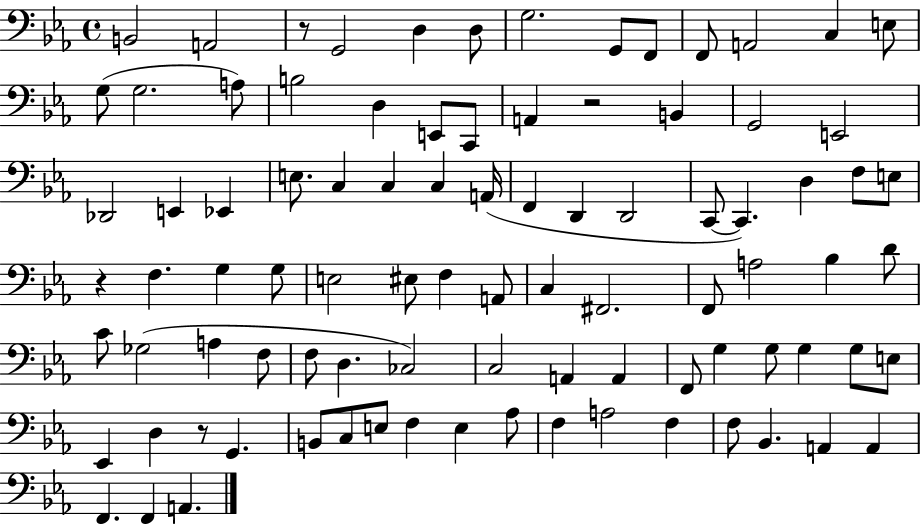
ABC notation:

X:1
T:
M:C
L:1/8
K:Eb clef=bass
=B,,4 =A,,4 | z G,,4 D,2 D, | G,6 G,, F,, | F,, =A,,4 C,2 =E, |
(G, G,6 =A,) | =B,4 D,2 =E,, C,, | =A,,2 z4 =B,,2 | G,,4 =E,,4 |
_D,,4 =E,,2 _E,,2 | =E,3/2 C,2 C,2 C,2 (=A,,/2 | F,,2 D,,2 D,,4 | C,,- C,,3) D,2 F, =E, |
z2 F,3 G,2 G, | =E,4 ^E, F,2 =A,, | C,2 ^F,,6 | F,, =A,4 B,2 D |
C (_G,4 =A,2 F, | F, D,3 _C,4) | C,4 =A,,2 =A,,2 | F,, G,2 G, G,2 G, =E, |
E,,2 D,2 z G,,3 | =B,, C, =E, F,2 =E,2 A, | F,2 =A,4 F,2 | F, B,,3 =A,,2 =A,,2 |
F,,3 F,,2 =A,,3 |]